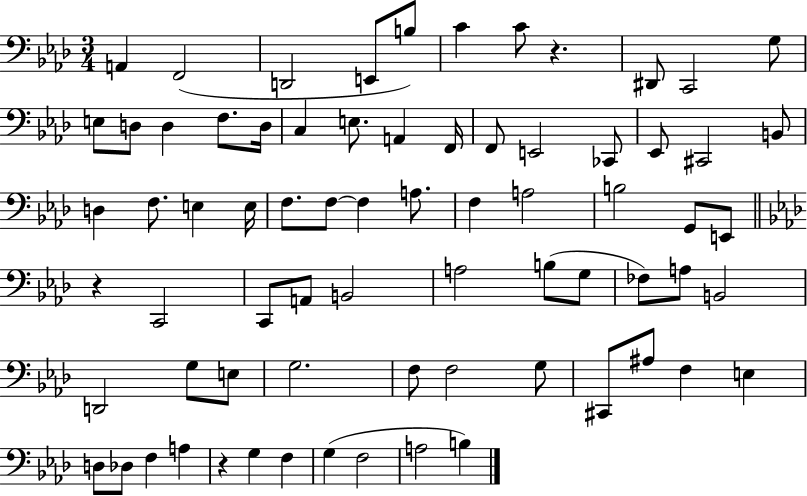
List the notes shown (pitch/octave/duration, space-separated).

A2/q F2/h D2/h E2/e B3/e C4/q C4/e R/q. D#2/e C2/h G3/e E3/e D3/e D3/q F3/e. D3/s C3/q E3/e. A2/q F2/s F2/e E2/h Cb2/e Eb2/e C#2/h B2/e D3/q F3/e. E3/q E3/s F3/e. F3/e F3/q A3/e. F3/q A3/h B3/h G2/e E2/e R/q C2/h C2/e A2/e B2/h A3/h B3/e G3/e Fb3/e A3/e B2/h D2/h G3/e E3/e G3/h. F3/e F3/h G3/e C#2/e A#3/e F3/q E3/q D3/e Db3/e F3/q A3/q R/q G3/q F3/q G3/q F3/h A3/h B3/q